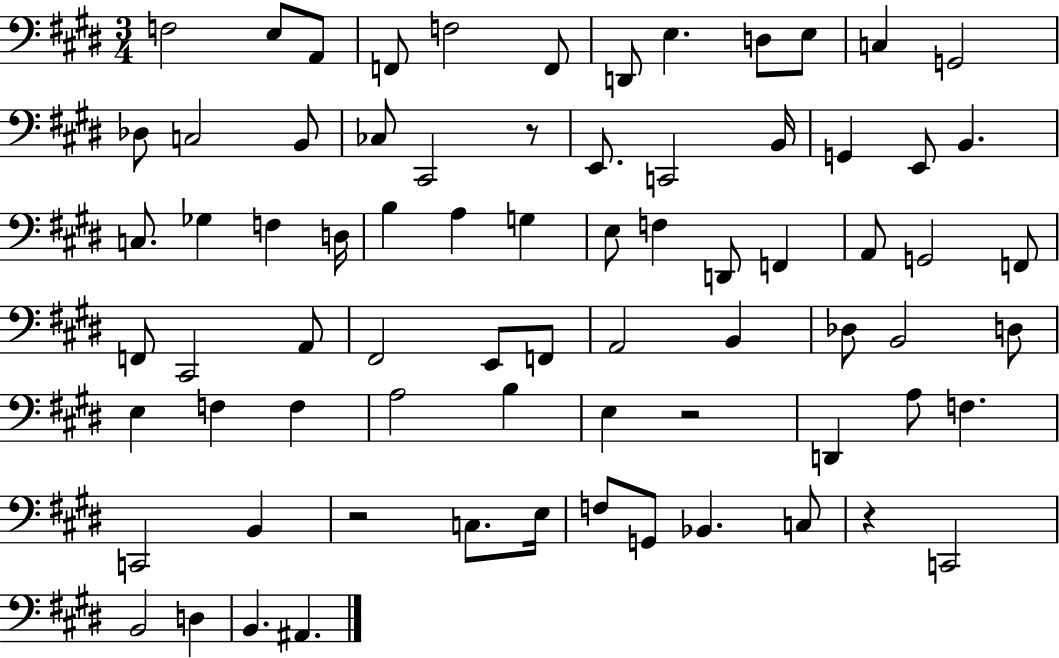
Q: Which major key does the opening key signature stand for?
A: E major